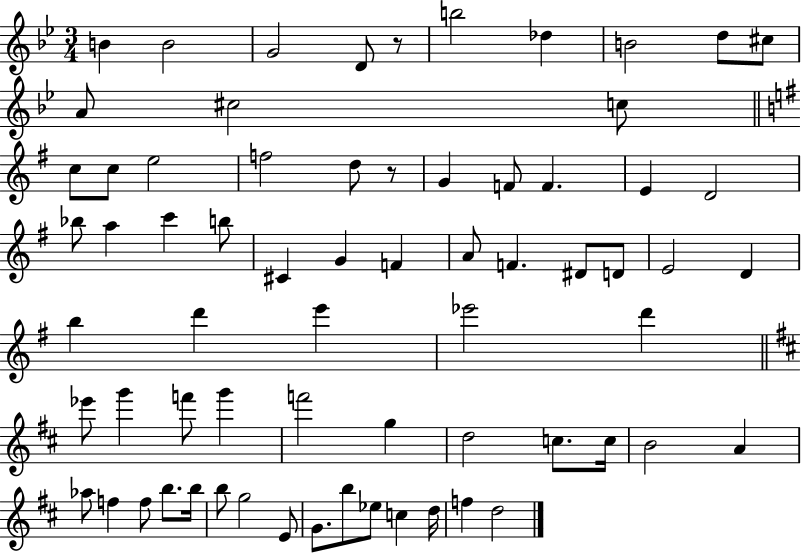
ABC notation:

X:1
T:
M:3/4
L:1/8
K:Bb
=B2 =B4 | G4 D z | =b4 _d2 | =B4 d ^c |
A ^c4 =c ||
K:Em
c c e4 | =f4 d z | G2 =F =F3 | E2 D4 |
_b a2 c'2 =b | ^C2 G2 =F2 | A =F3 ^D =D | E4 D2 |
b2 d'2 e'2 | _e'4 d'2 ||
K:D
_e' g'2 =f' g'2 | =f'4 g2 | d4 =c3/2 =c/2 | B4 A2 |
_a =f2 =f b3/2 b/2 | b g4 E | G3/2 b _e =c2 d/2 | =f2 d4 |]